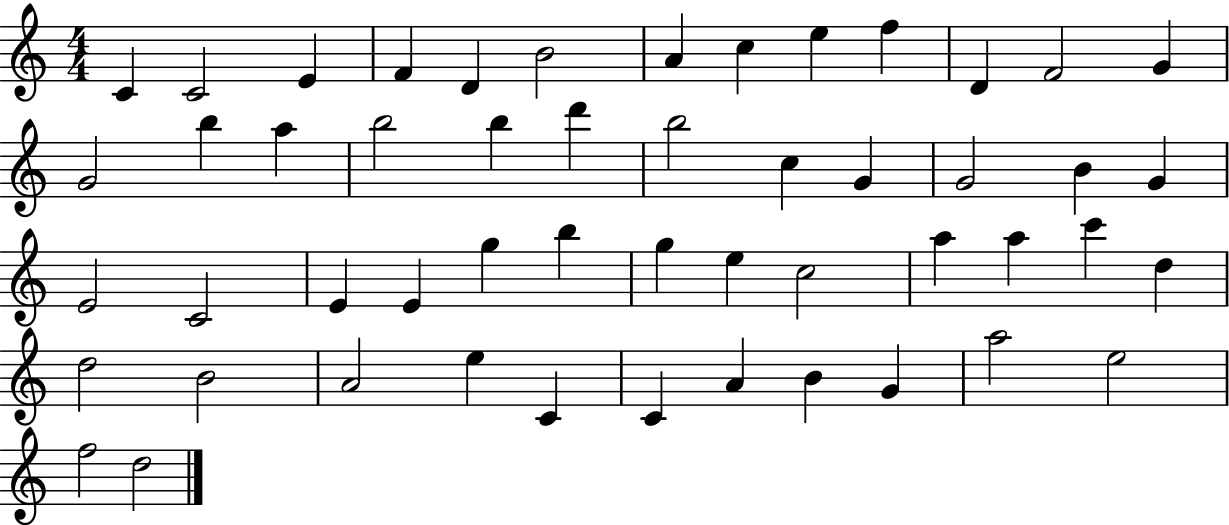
{
  \clef treble
  \numericTimeSignature
  \time 4/4
  \key c \major
  c'4 c'2 e'4 | f'4 d'4 b'2 | a'4 c''4 e''4 f''4 | d'4 f'2 g'4 | \break g'2 b''4 a''4 | b''2 b''4 d'''4 | b''2 c''4 g'4 | g'2 b'4 g'4 | \break e'2 c'2 | e'4 e'4 g''4 b''4 | g''4 e''4 c''2 | a''4 a''4 c'''4 d''4 | \break d''2 b'2 | a'2 e''4 c'4 | c'4 a'4 b'4 g'4 | a''2 e''2 | \break f''2 d''2 | \bar "|."
}